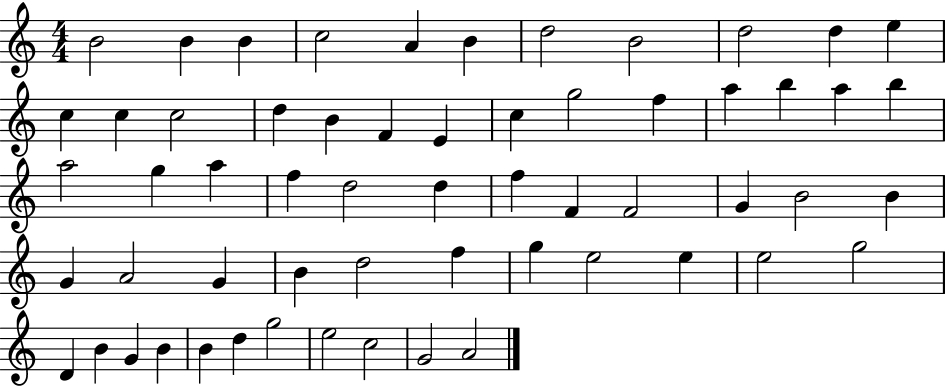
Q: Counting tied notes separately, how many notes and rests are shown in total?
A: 59